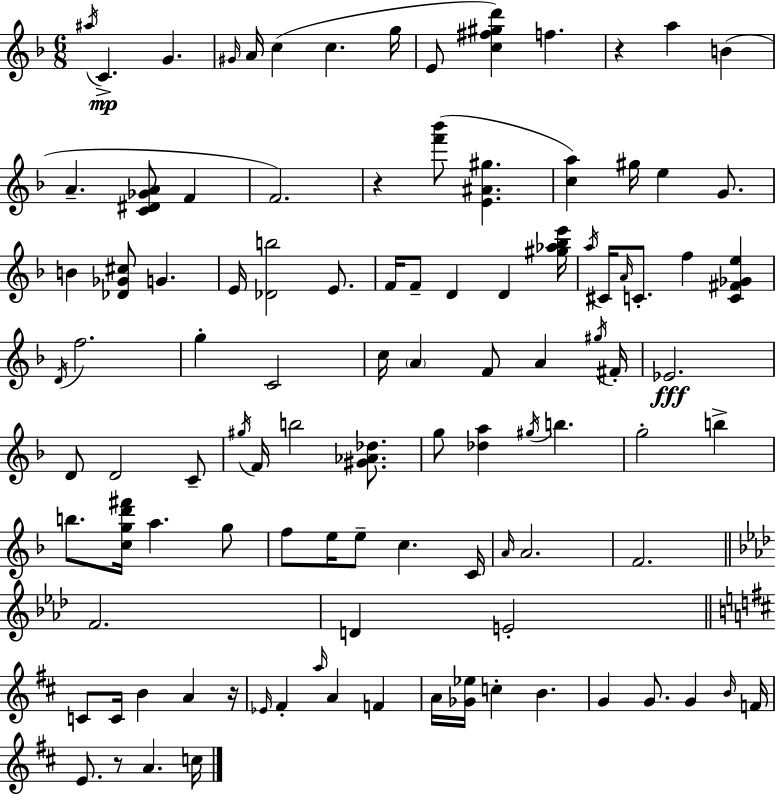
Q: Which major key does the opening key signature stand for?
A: F major